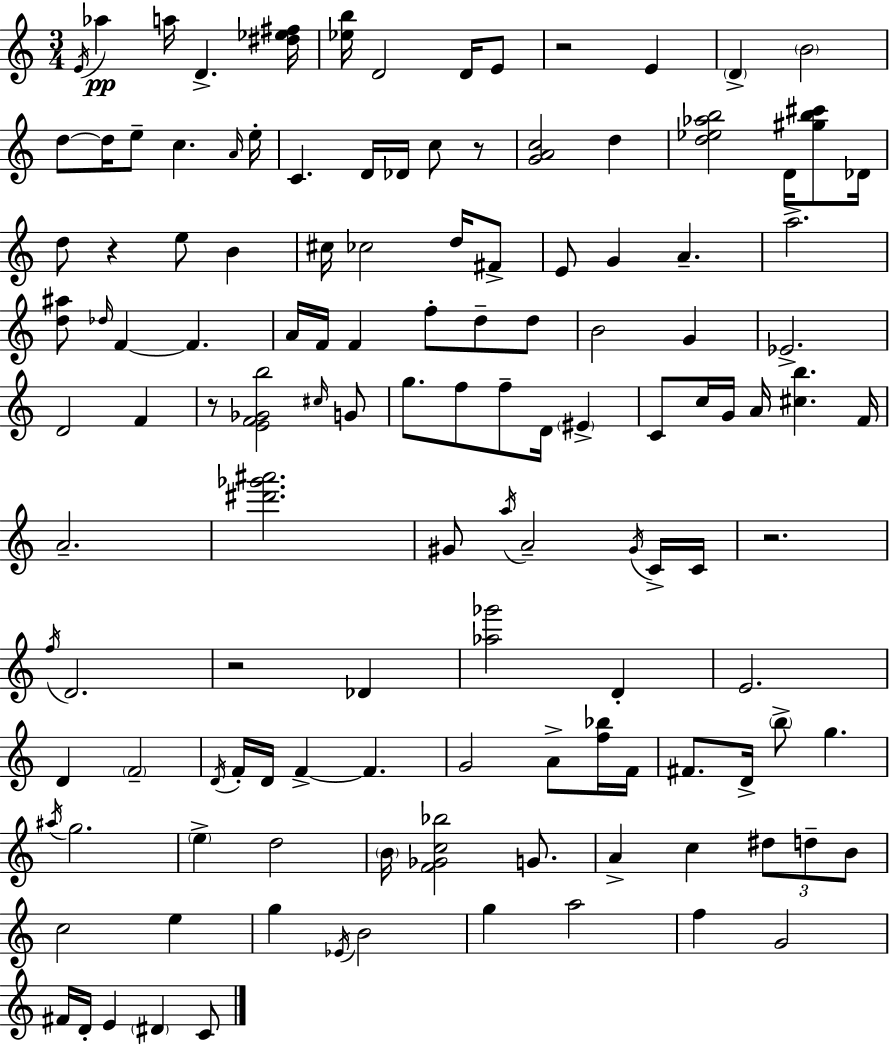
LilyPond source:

{
  \clef treble
  \numericTimeSignature
  \time 3/4
  \key a \minor
  \acciaccatura { e'16 }\pp aes''4 a''16 d'4.-> <dis'' ees'' fis''>16 | <ees'' b''>16 d'2 d'16 e'8 | r2 e'4 | \parenthesize d'4-> \parenthesize b'2 | \break d''8~ d''16 e''8-- c''4. \grace { a'16 } e''16-. | c'4. d'16 des'16 c''8 r8 | <g' a' c''>2 d''4 | <d'' ees'' aes'' b''>2 d'16 <gis'' b'' cis'''>8 des'16 | \break d''8 r4 e''8 b'4 | cis''16 ces''2 d''16 fis'8-> | e'8 g'4 a'4.-- | a''2.-> | \break <d'' ais''>8 \grace { des''16 } f'4~ f'4. | a'16 f'16 f'4 f''8-. d''8-- d''8 | b'2 g'4 | ees'2.-> | \break d'2 f'4 | r8 <e' f' ges' b''>2 \grace { cis''16 } g'8 | g''8. f''8 f''8-- d'16 \parenthesize eis'4-> | c'8 c''16 g'16 a'16 <cis'' b''>4. f'16 | \break a'2.-- | <dis''' ges''' ais'''>2. | gis'8 \acciaccatura { a''16 } a'2-- \acciaccatura { gis'16 } c'16-> c'16 | r2. | \break \acciaccatura { f''16 } d'2. | r2 des'4 | <aes'' ges'''>2 d'4-. | e'2. | \break d'4 \parenthesize f'2-- | \acciaccatura { d'16 } f'16-. d'16 f'4->~ f'4. | g'2 a'8-> <f'' bes''>16 f'16 | fis'8. d'16-> \parenthesize b''8-> g''4. | \break \acciaccatura { ais''16 } g''2. | \parenthesize e''4-> d''2 | \parenthesize b'16 <f' ges' c'' bes''>2 g'8. | a'4-> c''4 \tuplet 3/2 { dis''8 d''8-- b'8 } | \break c''2 e''4 | g''4 \acciaccatura { ees'16 } b'2 | g''4 a''2 | f''4 g'2 | \break fis'16 d'16-. e'4 \parenthesize dis'4 c'8 | \bar "|."
}